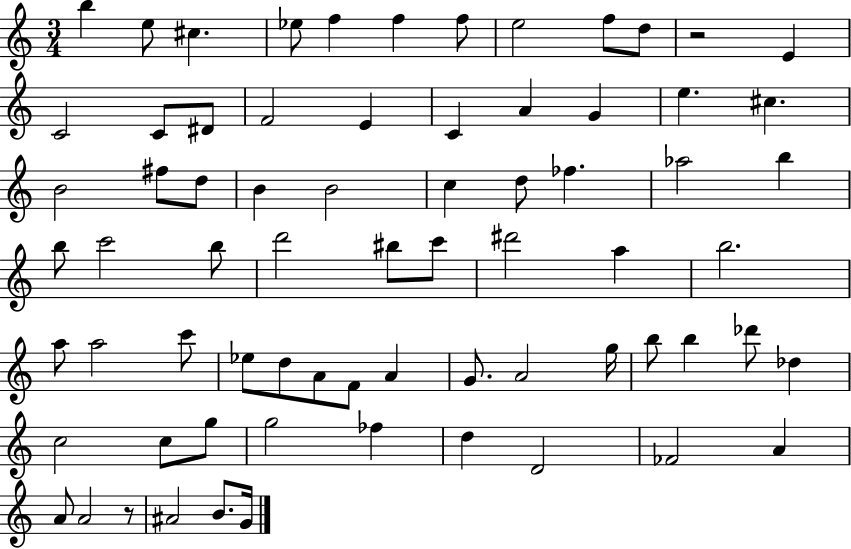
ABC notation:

X:1
T:
M:3/4
L:1/8
K:C
b2 e ^c3 | _e f2 f2 f | e4 f d | z4 E2 |
C4 C ^D | F4 E2 | C2 A2 G2 | e3 ^c3 |
B4 ^f d | B2 B4 | c2 d _f3 | _a4 b2 |
b c'4 b | d'4 ^b c' | ^d'4 a2 | b6 |
a a4 c' | _e d A F A2 | G3/2 A4 g/2 | b b2 _d' _d2 |
c4 c g | g4 _f2 | d2 D4 | _F4 A2 |
A A4 z | ^A4 B3/2 G/2 |]